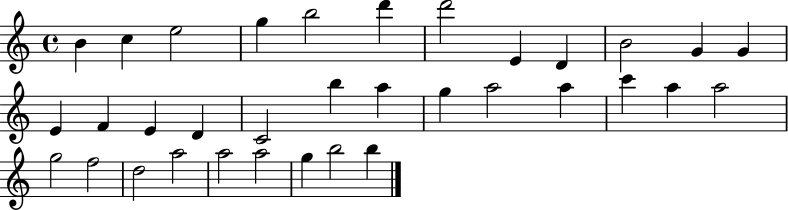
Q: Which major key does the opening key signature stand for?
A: C major